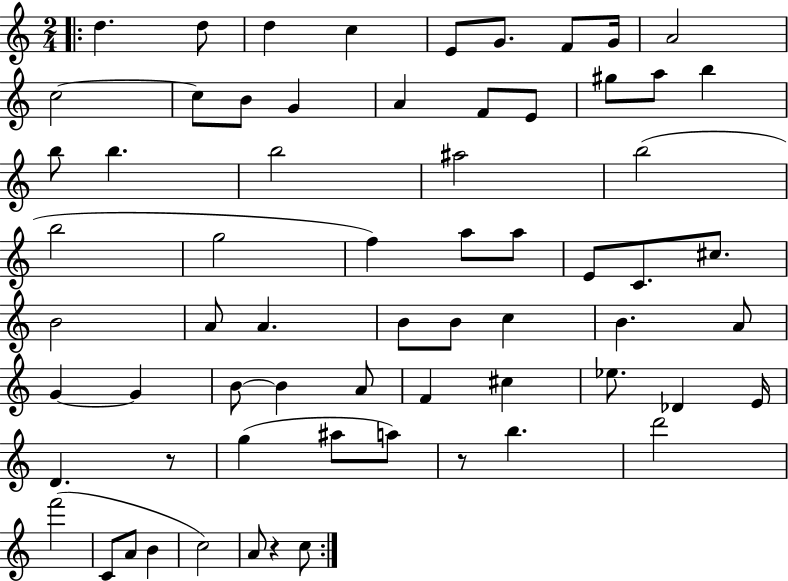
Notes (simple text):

D5/q. D5/e D5/q C5/q E4/e G4/e. F4/e G4/s A4/h C5/h C5/e B4/e G4/q A4/q F4/e E4/e G#5/e A5/e B5/q B5/e B5/q. B5/h A#5/h B5/h B5/h G5/h F5/q A5/e A5/e E4/e C4/e. C#5/e. B4/h A4/e A4/q. B4/e B4/e C5/q B4/q. A4/e G4/q G4/q B4/e B4/q A4/e F4/q C#5/q Eb5/e. Db4/q E4/s D4/q. R/e G5/q A#5/e A5/e R/e B5/q. D6/h F6/h C4/e A4/e B4/q C5/h A4/e R/q C5/e